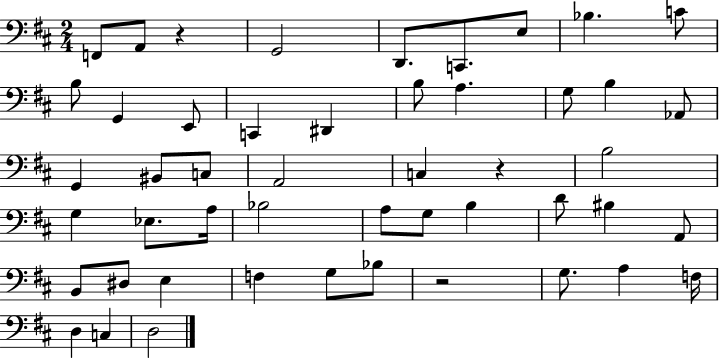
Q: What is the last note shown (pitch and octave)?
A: D3